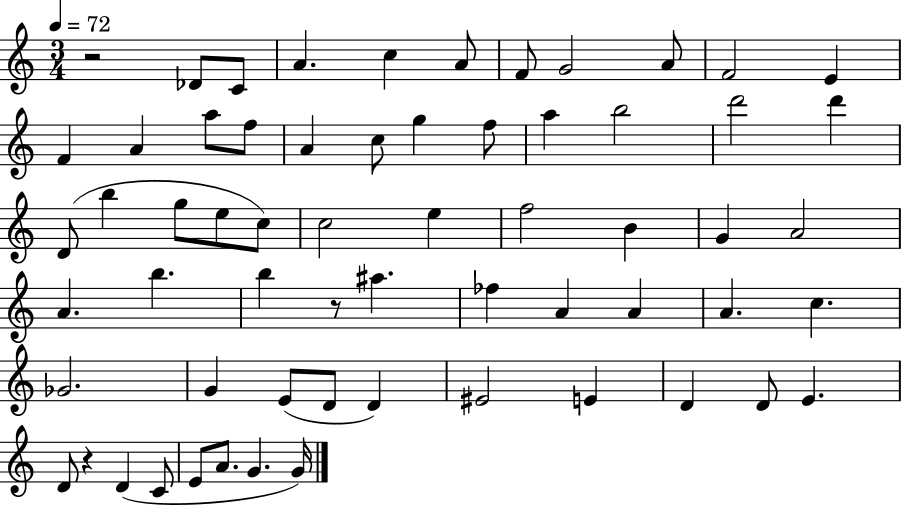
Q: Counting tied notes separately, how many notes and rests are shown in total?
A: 62